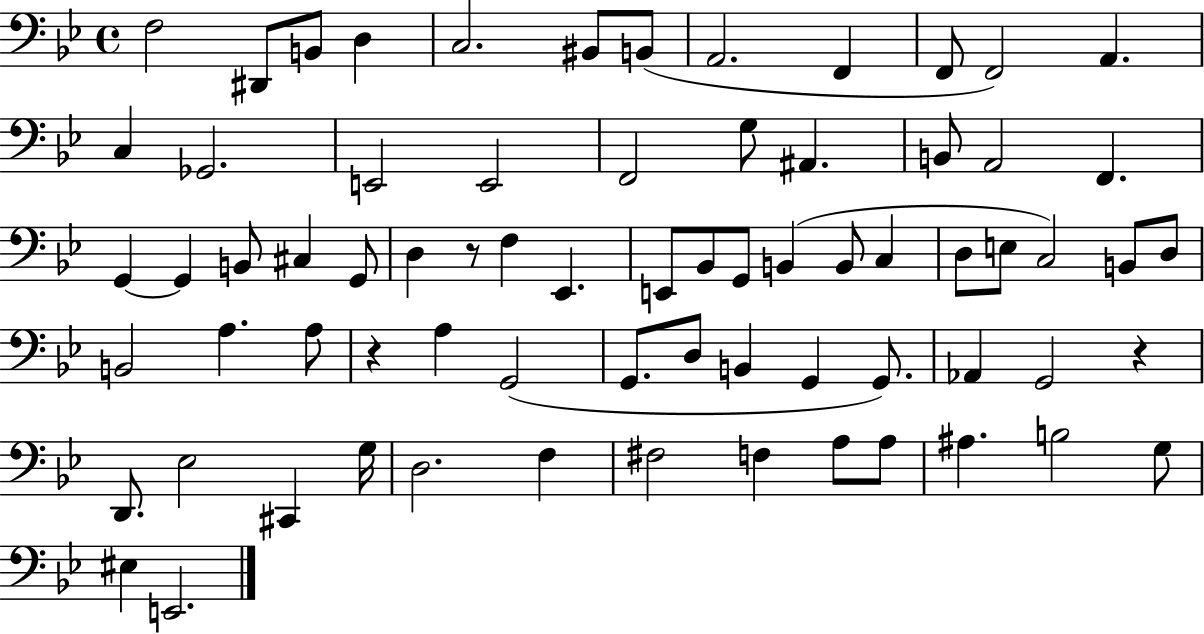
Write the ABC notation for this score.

X:1
T:
M:C
L:1/8
K:Bb clef=bass
F,4 ^D,, =B,, =D,2 | C,6 ^B,, (=B,, | A,,6 F,,2 | F,, F,,4) A,,3 |
C,2 _G,,6 | =E,,4 =E,,4 | F,,4 G, ^A,,3 | =B,, A,,4 F,,3 |
G,,2- G,,2 =B,, ^C,2 G,, | D,2 z F,2 E,,3 | =E,, B,, G,, (=B,,2 =B,, C,2 | D, =E, C,4) =B,, D, |
=B,,4 A,3 A, | z2 A,2 (G,,4 | G,,3/2 D, =B,,2 G,,2 G,,3/2) | _A,,2 G,,4 z2 |
D,,3/2 E,4 ^C,,2 G,/2 | D,6 F,2 | ^F,4 =F,2 A, A, | ^A,3 =B,4 G, |
^E,2 =E,,6 |]